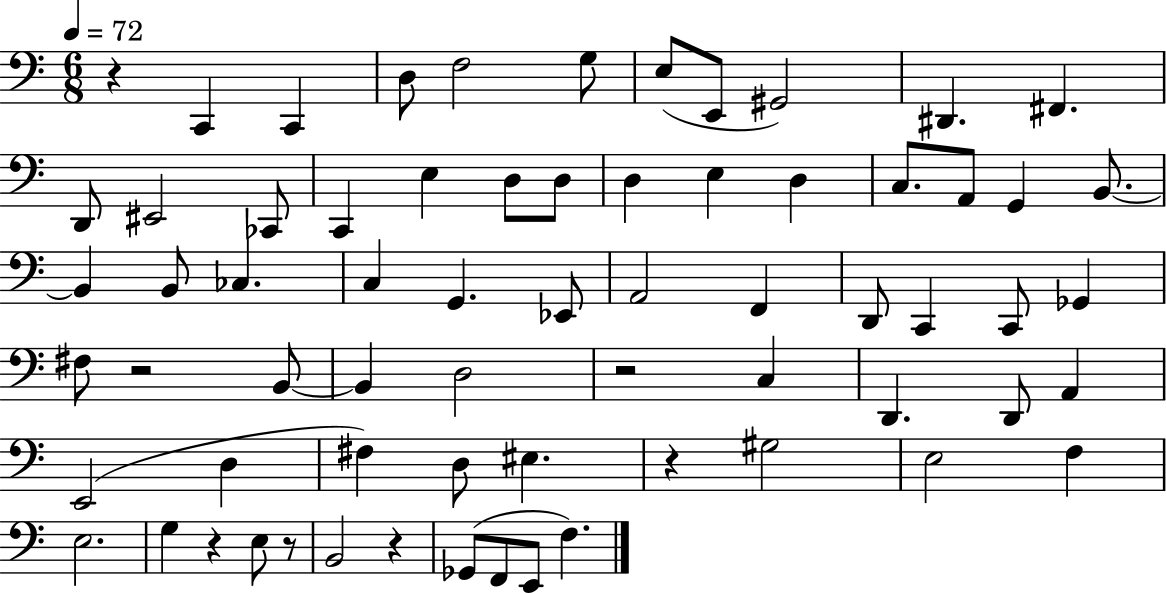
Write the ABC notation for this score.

X:1
T:
M:6/8
L:1/8
Q:1/4=72
K:C clef=bass
z2 C,,2 C,,2 | D, F,4 G, | (E, E,, ^G,,4) | ^D,,3 ^F,,3 |
D,, ^E,,4 _C,, | C,,2 E,2 D, D, | D,2 E,2 D,2 | C,3/2 A,, G,,2 B,,3/2- |
B,,2 B,, _C,3 | C,2 G,,3 _E,, | A,,4 F,,2 | D,, C,,2 C,, _G,,2 |
^F, z4 B,,- | B,,2 D,4 | z4 C,2 | D,,3 D,, A,,2 |
(E,,4 D,2 | ^F,2) D, ^E,3 | z2 ^G,4 | E,4 F,2 |
E,6 | G,2 z2 E, z | B,,4 z2 | (_G,, F,, E,, F,3) |]